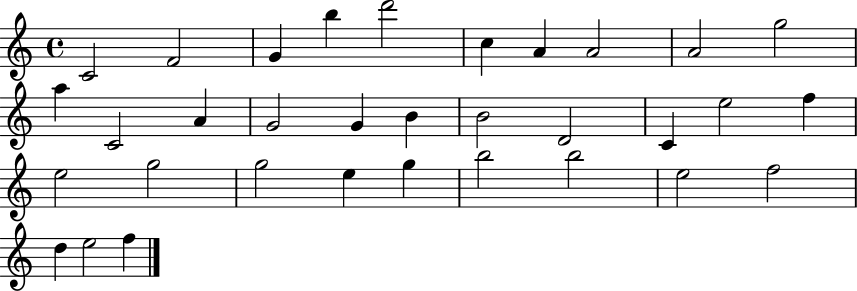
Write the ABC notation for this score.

X:1
T:
M:C
L:1/8
K:C
C4 F4 | G2 b2 d'4 | c2 A2 A4 | A4 g4 |
a2 C4 A2 | G4 G2 B2 | B4 D4 | C2 e4 f2 |
e4 g4 | g4 e2 g2 | b4 b4 | e4 f4 |
d2 e4 f2 |]